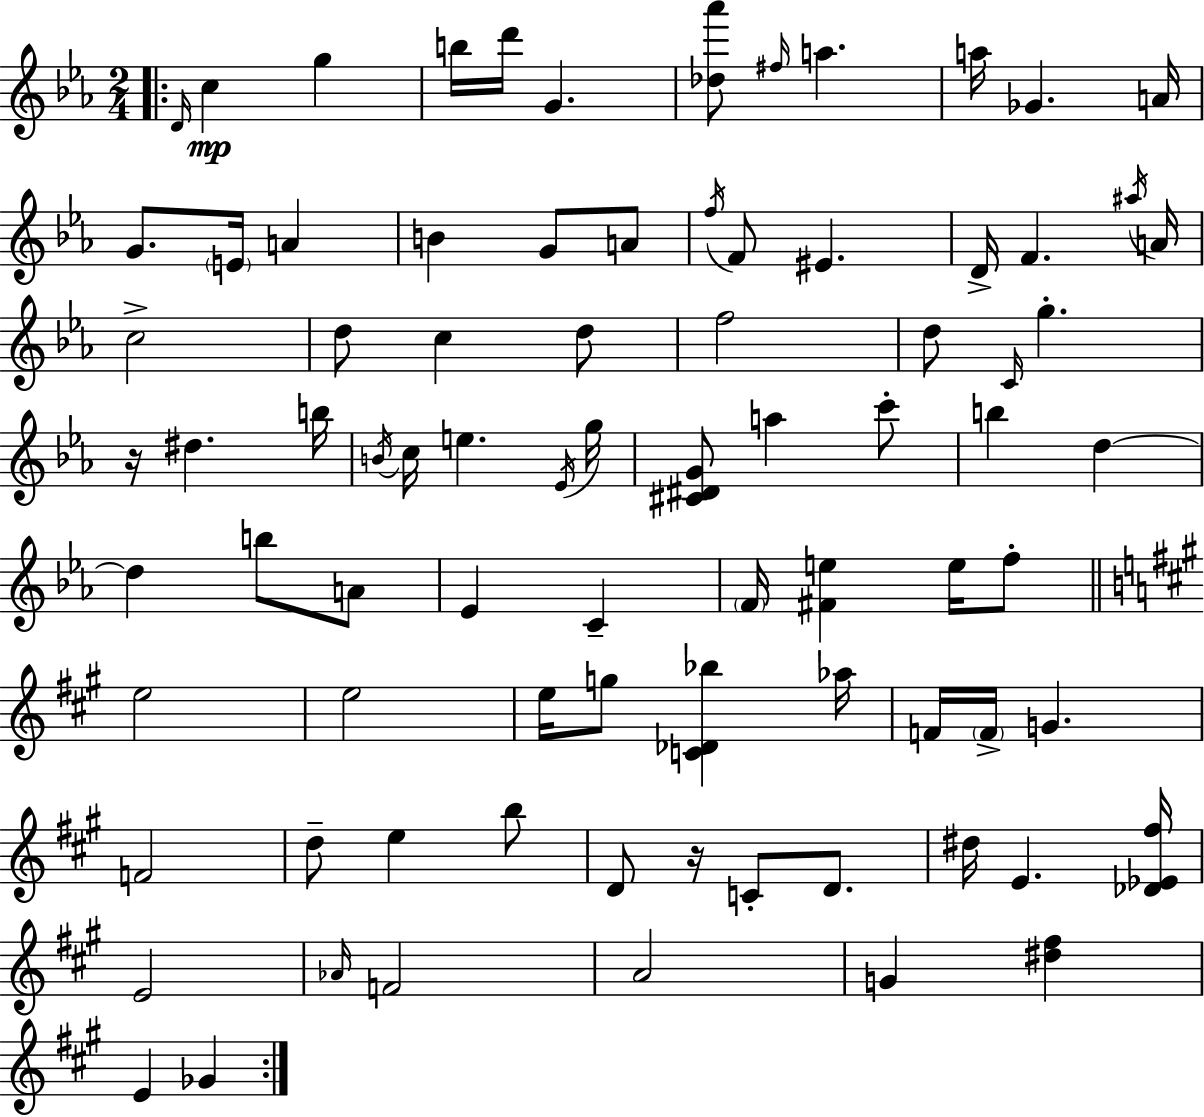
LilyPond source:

{
  \clef treble
  \numericTimeSignature
  \time 2/4
  \key c \minor
  \repeat volta 2 { \bar ".|:" \grace { d'16 }\mp c''4 g''4 | b''16 d'''16 g'4. | <des'' aes'''>8 \grace { fis''16 } a''4. | a''16 ges'4. a'16 | \break g'8. \parenthesize e'16 a'4 | b'4 g'8 a'8 | \acciaccatura { f''16 } f'8 eis'4. | d'16-> f'4. \acciaccatura { ais''16 } a'16 | \break c''2-> | d''8 c''4 d''8 | f''2 | d''8 \grace { c'16 } g''4.-. | \break r16 dis''4. b''16 | \acciaccatura { b'16 } c''16 e''4. \acciaccatura { ees'16 } g''16 | <cis' dis' g'>8 a''4 c'''8-. | b''4 d''4~ | \break d''4 b''8 a'8 | ees'4 c'4-- | \parenthesize f'16 <fis' e''>4 e''16 f''8-. | \bar "||" \break \key a \major e''2 | e''2 | e''16 g''8 <c' des' bes''>4 aes''16 | f'16 \parenthesize f'16-> g'4. | \break f'2 | d''8-- e''4 b''8 | d'8 r16 c'8-. d'8. | dis''16 e'4. <des' ees' fis''>16 | \break e'2 | \grace { aes'16 } f'2 | a'2 | g'4 <dis'' fis''>4 | \break e'4 ges'4 | }
}